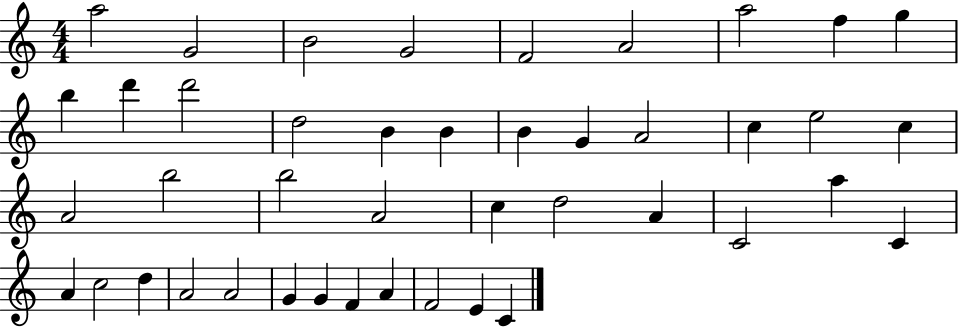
{
  \clef treble
  \numericTimeSignature
  \time 4/4
  \key c \major
  a''2 g'2 | b'2 g'2 | f'2 a'2 | a''2 f''4 g''4 | \break b''4 d'''4 d'''2 | d''2 b'4 b'4 | b'4 g'4 a'2 | c''4 e''2 c''4 | \break a'2 b''2 | b''2 a'2 | c''4 d''2 a'4 | c'2 a''4 c'4 | \break a'4 c''2 d''4 | a'2 a'2 | g'4 g'4 f'4 a'4 | f'2 e'4 c'4 | \break \bar "|."
}